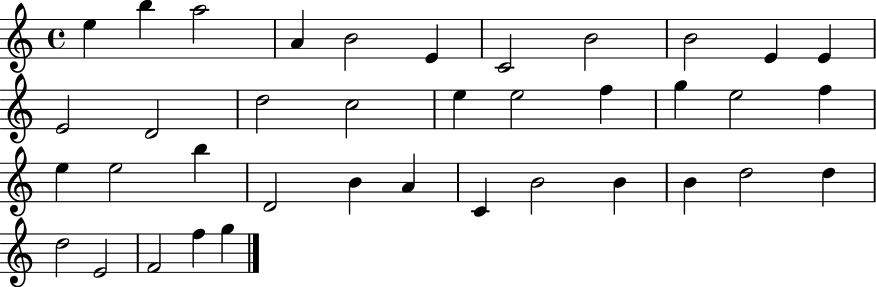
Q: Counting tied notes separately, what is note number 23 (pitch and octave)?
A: E5